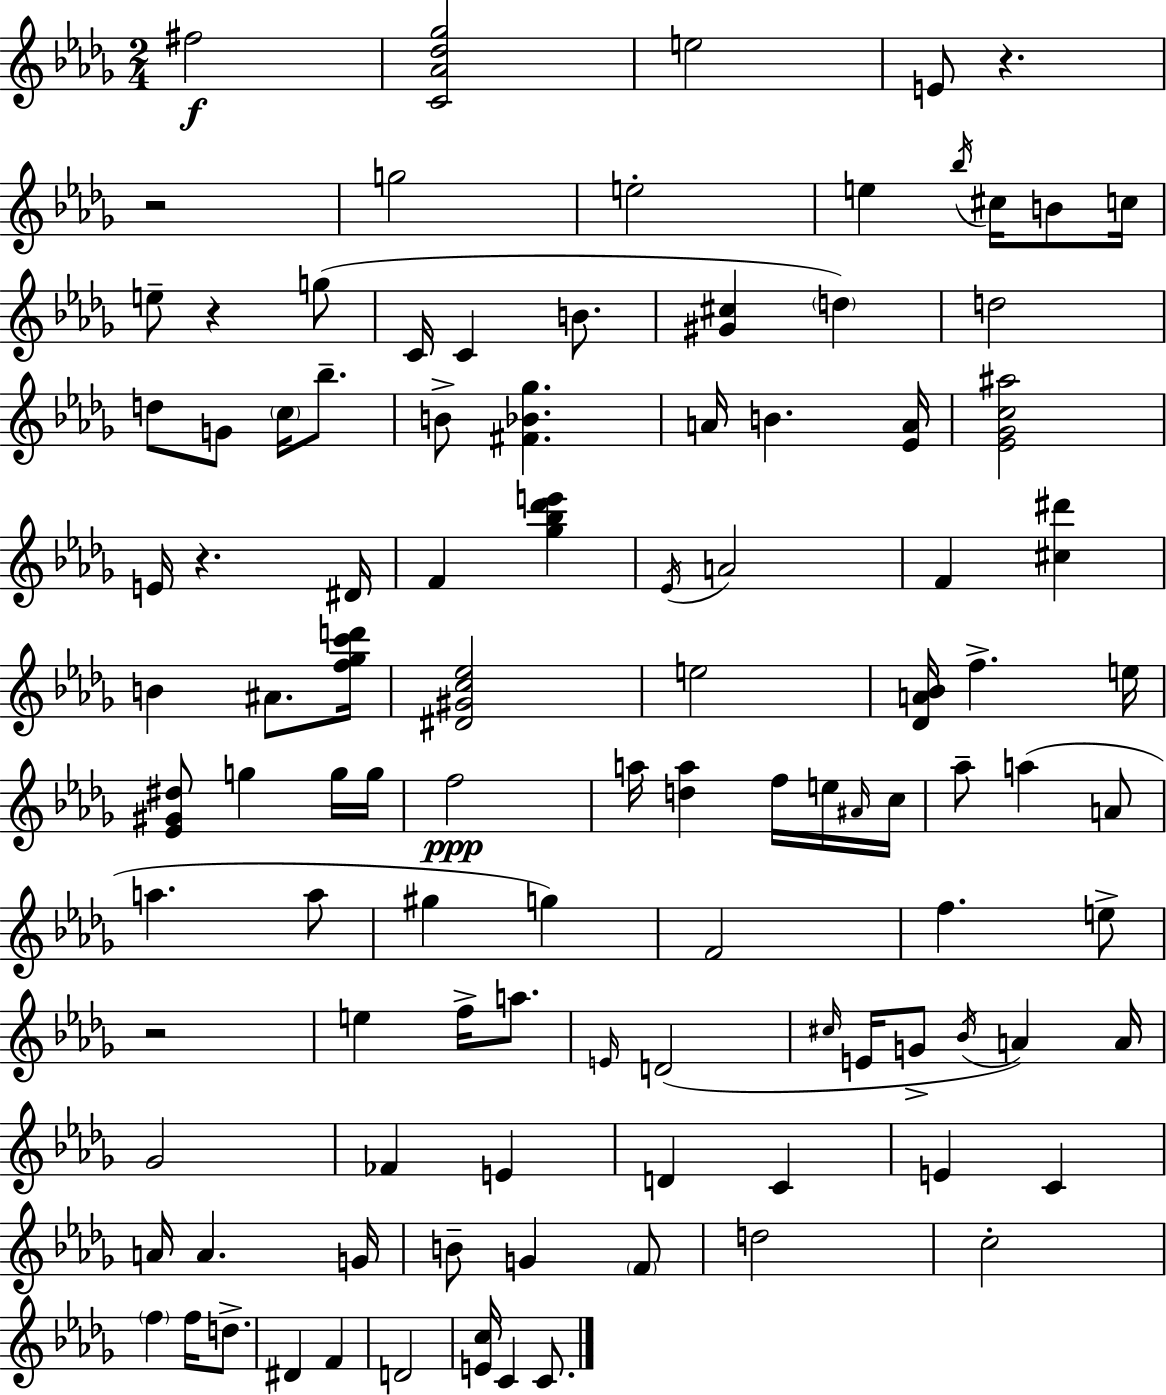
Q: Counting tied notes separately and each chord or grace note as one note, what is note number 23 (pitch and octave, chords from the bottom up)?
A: Bb5